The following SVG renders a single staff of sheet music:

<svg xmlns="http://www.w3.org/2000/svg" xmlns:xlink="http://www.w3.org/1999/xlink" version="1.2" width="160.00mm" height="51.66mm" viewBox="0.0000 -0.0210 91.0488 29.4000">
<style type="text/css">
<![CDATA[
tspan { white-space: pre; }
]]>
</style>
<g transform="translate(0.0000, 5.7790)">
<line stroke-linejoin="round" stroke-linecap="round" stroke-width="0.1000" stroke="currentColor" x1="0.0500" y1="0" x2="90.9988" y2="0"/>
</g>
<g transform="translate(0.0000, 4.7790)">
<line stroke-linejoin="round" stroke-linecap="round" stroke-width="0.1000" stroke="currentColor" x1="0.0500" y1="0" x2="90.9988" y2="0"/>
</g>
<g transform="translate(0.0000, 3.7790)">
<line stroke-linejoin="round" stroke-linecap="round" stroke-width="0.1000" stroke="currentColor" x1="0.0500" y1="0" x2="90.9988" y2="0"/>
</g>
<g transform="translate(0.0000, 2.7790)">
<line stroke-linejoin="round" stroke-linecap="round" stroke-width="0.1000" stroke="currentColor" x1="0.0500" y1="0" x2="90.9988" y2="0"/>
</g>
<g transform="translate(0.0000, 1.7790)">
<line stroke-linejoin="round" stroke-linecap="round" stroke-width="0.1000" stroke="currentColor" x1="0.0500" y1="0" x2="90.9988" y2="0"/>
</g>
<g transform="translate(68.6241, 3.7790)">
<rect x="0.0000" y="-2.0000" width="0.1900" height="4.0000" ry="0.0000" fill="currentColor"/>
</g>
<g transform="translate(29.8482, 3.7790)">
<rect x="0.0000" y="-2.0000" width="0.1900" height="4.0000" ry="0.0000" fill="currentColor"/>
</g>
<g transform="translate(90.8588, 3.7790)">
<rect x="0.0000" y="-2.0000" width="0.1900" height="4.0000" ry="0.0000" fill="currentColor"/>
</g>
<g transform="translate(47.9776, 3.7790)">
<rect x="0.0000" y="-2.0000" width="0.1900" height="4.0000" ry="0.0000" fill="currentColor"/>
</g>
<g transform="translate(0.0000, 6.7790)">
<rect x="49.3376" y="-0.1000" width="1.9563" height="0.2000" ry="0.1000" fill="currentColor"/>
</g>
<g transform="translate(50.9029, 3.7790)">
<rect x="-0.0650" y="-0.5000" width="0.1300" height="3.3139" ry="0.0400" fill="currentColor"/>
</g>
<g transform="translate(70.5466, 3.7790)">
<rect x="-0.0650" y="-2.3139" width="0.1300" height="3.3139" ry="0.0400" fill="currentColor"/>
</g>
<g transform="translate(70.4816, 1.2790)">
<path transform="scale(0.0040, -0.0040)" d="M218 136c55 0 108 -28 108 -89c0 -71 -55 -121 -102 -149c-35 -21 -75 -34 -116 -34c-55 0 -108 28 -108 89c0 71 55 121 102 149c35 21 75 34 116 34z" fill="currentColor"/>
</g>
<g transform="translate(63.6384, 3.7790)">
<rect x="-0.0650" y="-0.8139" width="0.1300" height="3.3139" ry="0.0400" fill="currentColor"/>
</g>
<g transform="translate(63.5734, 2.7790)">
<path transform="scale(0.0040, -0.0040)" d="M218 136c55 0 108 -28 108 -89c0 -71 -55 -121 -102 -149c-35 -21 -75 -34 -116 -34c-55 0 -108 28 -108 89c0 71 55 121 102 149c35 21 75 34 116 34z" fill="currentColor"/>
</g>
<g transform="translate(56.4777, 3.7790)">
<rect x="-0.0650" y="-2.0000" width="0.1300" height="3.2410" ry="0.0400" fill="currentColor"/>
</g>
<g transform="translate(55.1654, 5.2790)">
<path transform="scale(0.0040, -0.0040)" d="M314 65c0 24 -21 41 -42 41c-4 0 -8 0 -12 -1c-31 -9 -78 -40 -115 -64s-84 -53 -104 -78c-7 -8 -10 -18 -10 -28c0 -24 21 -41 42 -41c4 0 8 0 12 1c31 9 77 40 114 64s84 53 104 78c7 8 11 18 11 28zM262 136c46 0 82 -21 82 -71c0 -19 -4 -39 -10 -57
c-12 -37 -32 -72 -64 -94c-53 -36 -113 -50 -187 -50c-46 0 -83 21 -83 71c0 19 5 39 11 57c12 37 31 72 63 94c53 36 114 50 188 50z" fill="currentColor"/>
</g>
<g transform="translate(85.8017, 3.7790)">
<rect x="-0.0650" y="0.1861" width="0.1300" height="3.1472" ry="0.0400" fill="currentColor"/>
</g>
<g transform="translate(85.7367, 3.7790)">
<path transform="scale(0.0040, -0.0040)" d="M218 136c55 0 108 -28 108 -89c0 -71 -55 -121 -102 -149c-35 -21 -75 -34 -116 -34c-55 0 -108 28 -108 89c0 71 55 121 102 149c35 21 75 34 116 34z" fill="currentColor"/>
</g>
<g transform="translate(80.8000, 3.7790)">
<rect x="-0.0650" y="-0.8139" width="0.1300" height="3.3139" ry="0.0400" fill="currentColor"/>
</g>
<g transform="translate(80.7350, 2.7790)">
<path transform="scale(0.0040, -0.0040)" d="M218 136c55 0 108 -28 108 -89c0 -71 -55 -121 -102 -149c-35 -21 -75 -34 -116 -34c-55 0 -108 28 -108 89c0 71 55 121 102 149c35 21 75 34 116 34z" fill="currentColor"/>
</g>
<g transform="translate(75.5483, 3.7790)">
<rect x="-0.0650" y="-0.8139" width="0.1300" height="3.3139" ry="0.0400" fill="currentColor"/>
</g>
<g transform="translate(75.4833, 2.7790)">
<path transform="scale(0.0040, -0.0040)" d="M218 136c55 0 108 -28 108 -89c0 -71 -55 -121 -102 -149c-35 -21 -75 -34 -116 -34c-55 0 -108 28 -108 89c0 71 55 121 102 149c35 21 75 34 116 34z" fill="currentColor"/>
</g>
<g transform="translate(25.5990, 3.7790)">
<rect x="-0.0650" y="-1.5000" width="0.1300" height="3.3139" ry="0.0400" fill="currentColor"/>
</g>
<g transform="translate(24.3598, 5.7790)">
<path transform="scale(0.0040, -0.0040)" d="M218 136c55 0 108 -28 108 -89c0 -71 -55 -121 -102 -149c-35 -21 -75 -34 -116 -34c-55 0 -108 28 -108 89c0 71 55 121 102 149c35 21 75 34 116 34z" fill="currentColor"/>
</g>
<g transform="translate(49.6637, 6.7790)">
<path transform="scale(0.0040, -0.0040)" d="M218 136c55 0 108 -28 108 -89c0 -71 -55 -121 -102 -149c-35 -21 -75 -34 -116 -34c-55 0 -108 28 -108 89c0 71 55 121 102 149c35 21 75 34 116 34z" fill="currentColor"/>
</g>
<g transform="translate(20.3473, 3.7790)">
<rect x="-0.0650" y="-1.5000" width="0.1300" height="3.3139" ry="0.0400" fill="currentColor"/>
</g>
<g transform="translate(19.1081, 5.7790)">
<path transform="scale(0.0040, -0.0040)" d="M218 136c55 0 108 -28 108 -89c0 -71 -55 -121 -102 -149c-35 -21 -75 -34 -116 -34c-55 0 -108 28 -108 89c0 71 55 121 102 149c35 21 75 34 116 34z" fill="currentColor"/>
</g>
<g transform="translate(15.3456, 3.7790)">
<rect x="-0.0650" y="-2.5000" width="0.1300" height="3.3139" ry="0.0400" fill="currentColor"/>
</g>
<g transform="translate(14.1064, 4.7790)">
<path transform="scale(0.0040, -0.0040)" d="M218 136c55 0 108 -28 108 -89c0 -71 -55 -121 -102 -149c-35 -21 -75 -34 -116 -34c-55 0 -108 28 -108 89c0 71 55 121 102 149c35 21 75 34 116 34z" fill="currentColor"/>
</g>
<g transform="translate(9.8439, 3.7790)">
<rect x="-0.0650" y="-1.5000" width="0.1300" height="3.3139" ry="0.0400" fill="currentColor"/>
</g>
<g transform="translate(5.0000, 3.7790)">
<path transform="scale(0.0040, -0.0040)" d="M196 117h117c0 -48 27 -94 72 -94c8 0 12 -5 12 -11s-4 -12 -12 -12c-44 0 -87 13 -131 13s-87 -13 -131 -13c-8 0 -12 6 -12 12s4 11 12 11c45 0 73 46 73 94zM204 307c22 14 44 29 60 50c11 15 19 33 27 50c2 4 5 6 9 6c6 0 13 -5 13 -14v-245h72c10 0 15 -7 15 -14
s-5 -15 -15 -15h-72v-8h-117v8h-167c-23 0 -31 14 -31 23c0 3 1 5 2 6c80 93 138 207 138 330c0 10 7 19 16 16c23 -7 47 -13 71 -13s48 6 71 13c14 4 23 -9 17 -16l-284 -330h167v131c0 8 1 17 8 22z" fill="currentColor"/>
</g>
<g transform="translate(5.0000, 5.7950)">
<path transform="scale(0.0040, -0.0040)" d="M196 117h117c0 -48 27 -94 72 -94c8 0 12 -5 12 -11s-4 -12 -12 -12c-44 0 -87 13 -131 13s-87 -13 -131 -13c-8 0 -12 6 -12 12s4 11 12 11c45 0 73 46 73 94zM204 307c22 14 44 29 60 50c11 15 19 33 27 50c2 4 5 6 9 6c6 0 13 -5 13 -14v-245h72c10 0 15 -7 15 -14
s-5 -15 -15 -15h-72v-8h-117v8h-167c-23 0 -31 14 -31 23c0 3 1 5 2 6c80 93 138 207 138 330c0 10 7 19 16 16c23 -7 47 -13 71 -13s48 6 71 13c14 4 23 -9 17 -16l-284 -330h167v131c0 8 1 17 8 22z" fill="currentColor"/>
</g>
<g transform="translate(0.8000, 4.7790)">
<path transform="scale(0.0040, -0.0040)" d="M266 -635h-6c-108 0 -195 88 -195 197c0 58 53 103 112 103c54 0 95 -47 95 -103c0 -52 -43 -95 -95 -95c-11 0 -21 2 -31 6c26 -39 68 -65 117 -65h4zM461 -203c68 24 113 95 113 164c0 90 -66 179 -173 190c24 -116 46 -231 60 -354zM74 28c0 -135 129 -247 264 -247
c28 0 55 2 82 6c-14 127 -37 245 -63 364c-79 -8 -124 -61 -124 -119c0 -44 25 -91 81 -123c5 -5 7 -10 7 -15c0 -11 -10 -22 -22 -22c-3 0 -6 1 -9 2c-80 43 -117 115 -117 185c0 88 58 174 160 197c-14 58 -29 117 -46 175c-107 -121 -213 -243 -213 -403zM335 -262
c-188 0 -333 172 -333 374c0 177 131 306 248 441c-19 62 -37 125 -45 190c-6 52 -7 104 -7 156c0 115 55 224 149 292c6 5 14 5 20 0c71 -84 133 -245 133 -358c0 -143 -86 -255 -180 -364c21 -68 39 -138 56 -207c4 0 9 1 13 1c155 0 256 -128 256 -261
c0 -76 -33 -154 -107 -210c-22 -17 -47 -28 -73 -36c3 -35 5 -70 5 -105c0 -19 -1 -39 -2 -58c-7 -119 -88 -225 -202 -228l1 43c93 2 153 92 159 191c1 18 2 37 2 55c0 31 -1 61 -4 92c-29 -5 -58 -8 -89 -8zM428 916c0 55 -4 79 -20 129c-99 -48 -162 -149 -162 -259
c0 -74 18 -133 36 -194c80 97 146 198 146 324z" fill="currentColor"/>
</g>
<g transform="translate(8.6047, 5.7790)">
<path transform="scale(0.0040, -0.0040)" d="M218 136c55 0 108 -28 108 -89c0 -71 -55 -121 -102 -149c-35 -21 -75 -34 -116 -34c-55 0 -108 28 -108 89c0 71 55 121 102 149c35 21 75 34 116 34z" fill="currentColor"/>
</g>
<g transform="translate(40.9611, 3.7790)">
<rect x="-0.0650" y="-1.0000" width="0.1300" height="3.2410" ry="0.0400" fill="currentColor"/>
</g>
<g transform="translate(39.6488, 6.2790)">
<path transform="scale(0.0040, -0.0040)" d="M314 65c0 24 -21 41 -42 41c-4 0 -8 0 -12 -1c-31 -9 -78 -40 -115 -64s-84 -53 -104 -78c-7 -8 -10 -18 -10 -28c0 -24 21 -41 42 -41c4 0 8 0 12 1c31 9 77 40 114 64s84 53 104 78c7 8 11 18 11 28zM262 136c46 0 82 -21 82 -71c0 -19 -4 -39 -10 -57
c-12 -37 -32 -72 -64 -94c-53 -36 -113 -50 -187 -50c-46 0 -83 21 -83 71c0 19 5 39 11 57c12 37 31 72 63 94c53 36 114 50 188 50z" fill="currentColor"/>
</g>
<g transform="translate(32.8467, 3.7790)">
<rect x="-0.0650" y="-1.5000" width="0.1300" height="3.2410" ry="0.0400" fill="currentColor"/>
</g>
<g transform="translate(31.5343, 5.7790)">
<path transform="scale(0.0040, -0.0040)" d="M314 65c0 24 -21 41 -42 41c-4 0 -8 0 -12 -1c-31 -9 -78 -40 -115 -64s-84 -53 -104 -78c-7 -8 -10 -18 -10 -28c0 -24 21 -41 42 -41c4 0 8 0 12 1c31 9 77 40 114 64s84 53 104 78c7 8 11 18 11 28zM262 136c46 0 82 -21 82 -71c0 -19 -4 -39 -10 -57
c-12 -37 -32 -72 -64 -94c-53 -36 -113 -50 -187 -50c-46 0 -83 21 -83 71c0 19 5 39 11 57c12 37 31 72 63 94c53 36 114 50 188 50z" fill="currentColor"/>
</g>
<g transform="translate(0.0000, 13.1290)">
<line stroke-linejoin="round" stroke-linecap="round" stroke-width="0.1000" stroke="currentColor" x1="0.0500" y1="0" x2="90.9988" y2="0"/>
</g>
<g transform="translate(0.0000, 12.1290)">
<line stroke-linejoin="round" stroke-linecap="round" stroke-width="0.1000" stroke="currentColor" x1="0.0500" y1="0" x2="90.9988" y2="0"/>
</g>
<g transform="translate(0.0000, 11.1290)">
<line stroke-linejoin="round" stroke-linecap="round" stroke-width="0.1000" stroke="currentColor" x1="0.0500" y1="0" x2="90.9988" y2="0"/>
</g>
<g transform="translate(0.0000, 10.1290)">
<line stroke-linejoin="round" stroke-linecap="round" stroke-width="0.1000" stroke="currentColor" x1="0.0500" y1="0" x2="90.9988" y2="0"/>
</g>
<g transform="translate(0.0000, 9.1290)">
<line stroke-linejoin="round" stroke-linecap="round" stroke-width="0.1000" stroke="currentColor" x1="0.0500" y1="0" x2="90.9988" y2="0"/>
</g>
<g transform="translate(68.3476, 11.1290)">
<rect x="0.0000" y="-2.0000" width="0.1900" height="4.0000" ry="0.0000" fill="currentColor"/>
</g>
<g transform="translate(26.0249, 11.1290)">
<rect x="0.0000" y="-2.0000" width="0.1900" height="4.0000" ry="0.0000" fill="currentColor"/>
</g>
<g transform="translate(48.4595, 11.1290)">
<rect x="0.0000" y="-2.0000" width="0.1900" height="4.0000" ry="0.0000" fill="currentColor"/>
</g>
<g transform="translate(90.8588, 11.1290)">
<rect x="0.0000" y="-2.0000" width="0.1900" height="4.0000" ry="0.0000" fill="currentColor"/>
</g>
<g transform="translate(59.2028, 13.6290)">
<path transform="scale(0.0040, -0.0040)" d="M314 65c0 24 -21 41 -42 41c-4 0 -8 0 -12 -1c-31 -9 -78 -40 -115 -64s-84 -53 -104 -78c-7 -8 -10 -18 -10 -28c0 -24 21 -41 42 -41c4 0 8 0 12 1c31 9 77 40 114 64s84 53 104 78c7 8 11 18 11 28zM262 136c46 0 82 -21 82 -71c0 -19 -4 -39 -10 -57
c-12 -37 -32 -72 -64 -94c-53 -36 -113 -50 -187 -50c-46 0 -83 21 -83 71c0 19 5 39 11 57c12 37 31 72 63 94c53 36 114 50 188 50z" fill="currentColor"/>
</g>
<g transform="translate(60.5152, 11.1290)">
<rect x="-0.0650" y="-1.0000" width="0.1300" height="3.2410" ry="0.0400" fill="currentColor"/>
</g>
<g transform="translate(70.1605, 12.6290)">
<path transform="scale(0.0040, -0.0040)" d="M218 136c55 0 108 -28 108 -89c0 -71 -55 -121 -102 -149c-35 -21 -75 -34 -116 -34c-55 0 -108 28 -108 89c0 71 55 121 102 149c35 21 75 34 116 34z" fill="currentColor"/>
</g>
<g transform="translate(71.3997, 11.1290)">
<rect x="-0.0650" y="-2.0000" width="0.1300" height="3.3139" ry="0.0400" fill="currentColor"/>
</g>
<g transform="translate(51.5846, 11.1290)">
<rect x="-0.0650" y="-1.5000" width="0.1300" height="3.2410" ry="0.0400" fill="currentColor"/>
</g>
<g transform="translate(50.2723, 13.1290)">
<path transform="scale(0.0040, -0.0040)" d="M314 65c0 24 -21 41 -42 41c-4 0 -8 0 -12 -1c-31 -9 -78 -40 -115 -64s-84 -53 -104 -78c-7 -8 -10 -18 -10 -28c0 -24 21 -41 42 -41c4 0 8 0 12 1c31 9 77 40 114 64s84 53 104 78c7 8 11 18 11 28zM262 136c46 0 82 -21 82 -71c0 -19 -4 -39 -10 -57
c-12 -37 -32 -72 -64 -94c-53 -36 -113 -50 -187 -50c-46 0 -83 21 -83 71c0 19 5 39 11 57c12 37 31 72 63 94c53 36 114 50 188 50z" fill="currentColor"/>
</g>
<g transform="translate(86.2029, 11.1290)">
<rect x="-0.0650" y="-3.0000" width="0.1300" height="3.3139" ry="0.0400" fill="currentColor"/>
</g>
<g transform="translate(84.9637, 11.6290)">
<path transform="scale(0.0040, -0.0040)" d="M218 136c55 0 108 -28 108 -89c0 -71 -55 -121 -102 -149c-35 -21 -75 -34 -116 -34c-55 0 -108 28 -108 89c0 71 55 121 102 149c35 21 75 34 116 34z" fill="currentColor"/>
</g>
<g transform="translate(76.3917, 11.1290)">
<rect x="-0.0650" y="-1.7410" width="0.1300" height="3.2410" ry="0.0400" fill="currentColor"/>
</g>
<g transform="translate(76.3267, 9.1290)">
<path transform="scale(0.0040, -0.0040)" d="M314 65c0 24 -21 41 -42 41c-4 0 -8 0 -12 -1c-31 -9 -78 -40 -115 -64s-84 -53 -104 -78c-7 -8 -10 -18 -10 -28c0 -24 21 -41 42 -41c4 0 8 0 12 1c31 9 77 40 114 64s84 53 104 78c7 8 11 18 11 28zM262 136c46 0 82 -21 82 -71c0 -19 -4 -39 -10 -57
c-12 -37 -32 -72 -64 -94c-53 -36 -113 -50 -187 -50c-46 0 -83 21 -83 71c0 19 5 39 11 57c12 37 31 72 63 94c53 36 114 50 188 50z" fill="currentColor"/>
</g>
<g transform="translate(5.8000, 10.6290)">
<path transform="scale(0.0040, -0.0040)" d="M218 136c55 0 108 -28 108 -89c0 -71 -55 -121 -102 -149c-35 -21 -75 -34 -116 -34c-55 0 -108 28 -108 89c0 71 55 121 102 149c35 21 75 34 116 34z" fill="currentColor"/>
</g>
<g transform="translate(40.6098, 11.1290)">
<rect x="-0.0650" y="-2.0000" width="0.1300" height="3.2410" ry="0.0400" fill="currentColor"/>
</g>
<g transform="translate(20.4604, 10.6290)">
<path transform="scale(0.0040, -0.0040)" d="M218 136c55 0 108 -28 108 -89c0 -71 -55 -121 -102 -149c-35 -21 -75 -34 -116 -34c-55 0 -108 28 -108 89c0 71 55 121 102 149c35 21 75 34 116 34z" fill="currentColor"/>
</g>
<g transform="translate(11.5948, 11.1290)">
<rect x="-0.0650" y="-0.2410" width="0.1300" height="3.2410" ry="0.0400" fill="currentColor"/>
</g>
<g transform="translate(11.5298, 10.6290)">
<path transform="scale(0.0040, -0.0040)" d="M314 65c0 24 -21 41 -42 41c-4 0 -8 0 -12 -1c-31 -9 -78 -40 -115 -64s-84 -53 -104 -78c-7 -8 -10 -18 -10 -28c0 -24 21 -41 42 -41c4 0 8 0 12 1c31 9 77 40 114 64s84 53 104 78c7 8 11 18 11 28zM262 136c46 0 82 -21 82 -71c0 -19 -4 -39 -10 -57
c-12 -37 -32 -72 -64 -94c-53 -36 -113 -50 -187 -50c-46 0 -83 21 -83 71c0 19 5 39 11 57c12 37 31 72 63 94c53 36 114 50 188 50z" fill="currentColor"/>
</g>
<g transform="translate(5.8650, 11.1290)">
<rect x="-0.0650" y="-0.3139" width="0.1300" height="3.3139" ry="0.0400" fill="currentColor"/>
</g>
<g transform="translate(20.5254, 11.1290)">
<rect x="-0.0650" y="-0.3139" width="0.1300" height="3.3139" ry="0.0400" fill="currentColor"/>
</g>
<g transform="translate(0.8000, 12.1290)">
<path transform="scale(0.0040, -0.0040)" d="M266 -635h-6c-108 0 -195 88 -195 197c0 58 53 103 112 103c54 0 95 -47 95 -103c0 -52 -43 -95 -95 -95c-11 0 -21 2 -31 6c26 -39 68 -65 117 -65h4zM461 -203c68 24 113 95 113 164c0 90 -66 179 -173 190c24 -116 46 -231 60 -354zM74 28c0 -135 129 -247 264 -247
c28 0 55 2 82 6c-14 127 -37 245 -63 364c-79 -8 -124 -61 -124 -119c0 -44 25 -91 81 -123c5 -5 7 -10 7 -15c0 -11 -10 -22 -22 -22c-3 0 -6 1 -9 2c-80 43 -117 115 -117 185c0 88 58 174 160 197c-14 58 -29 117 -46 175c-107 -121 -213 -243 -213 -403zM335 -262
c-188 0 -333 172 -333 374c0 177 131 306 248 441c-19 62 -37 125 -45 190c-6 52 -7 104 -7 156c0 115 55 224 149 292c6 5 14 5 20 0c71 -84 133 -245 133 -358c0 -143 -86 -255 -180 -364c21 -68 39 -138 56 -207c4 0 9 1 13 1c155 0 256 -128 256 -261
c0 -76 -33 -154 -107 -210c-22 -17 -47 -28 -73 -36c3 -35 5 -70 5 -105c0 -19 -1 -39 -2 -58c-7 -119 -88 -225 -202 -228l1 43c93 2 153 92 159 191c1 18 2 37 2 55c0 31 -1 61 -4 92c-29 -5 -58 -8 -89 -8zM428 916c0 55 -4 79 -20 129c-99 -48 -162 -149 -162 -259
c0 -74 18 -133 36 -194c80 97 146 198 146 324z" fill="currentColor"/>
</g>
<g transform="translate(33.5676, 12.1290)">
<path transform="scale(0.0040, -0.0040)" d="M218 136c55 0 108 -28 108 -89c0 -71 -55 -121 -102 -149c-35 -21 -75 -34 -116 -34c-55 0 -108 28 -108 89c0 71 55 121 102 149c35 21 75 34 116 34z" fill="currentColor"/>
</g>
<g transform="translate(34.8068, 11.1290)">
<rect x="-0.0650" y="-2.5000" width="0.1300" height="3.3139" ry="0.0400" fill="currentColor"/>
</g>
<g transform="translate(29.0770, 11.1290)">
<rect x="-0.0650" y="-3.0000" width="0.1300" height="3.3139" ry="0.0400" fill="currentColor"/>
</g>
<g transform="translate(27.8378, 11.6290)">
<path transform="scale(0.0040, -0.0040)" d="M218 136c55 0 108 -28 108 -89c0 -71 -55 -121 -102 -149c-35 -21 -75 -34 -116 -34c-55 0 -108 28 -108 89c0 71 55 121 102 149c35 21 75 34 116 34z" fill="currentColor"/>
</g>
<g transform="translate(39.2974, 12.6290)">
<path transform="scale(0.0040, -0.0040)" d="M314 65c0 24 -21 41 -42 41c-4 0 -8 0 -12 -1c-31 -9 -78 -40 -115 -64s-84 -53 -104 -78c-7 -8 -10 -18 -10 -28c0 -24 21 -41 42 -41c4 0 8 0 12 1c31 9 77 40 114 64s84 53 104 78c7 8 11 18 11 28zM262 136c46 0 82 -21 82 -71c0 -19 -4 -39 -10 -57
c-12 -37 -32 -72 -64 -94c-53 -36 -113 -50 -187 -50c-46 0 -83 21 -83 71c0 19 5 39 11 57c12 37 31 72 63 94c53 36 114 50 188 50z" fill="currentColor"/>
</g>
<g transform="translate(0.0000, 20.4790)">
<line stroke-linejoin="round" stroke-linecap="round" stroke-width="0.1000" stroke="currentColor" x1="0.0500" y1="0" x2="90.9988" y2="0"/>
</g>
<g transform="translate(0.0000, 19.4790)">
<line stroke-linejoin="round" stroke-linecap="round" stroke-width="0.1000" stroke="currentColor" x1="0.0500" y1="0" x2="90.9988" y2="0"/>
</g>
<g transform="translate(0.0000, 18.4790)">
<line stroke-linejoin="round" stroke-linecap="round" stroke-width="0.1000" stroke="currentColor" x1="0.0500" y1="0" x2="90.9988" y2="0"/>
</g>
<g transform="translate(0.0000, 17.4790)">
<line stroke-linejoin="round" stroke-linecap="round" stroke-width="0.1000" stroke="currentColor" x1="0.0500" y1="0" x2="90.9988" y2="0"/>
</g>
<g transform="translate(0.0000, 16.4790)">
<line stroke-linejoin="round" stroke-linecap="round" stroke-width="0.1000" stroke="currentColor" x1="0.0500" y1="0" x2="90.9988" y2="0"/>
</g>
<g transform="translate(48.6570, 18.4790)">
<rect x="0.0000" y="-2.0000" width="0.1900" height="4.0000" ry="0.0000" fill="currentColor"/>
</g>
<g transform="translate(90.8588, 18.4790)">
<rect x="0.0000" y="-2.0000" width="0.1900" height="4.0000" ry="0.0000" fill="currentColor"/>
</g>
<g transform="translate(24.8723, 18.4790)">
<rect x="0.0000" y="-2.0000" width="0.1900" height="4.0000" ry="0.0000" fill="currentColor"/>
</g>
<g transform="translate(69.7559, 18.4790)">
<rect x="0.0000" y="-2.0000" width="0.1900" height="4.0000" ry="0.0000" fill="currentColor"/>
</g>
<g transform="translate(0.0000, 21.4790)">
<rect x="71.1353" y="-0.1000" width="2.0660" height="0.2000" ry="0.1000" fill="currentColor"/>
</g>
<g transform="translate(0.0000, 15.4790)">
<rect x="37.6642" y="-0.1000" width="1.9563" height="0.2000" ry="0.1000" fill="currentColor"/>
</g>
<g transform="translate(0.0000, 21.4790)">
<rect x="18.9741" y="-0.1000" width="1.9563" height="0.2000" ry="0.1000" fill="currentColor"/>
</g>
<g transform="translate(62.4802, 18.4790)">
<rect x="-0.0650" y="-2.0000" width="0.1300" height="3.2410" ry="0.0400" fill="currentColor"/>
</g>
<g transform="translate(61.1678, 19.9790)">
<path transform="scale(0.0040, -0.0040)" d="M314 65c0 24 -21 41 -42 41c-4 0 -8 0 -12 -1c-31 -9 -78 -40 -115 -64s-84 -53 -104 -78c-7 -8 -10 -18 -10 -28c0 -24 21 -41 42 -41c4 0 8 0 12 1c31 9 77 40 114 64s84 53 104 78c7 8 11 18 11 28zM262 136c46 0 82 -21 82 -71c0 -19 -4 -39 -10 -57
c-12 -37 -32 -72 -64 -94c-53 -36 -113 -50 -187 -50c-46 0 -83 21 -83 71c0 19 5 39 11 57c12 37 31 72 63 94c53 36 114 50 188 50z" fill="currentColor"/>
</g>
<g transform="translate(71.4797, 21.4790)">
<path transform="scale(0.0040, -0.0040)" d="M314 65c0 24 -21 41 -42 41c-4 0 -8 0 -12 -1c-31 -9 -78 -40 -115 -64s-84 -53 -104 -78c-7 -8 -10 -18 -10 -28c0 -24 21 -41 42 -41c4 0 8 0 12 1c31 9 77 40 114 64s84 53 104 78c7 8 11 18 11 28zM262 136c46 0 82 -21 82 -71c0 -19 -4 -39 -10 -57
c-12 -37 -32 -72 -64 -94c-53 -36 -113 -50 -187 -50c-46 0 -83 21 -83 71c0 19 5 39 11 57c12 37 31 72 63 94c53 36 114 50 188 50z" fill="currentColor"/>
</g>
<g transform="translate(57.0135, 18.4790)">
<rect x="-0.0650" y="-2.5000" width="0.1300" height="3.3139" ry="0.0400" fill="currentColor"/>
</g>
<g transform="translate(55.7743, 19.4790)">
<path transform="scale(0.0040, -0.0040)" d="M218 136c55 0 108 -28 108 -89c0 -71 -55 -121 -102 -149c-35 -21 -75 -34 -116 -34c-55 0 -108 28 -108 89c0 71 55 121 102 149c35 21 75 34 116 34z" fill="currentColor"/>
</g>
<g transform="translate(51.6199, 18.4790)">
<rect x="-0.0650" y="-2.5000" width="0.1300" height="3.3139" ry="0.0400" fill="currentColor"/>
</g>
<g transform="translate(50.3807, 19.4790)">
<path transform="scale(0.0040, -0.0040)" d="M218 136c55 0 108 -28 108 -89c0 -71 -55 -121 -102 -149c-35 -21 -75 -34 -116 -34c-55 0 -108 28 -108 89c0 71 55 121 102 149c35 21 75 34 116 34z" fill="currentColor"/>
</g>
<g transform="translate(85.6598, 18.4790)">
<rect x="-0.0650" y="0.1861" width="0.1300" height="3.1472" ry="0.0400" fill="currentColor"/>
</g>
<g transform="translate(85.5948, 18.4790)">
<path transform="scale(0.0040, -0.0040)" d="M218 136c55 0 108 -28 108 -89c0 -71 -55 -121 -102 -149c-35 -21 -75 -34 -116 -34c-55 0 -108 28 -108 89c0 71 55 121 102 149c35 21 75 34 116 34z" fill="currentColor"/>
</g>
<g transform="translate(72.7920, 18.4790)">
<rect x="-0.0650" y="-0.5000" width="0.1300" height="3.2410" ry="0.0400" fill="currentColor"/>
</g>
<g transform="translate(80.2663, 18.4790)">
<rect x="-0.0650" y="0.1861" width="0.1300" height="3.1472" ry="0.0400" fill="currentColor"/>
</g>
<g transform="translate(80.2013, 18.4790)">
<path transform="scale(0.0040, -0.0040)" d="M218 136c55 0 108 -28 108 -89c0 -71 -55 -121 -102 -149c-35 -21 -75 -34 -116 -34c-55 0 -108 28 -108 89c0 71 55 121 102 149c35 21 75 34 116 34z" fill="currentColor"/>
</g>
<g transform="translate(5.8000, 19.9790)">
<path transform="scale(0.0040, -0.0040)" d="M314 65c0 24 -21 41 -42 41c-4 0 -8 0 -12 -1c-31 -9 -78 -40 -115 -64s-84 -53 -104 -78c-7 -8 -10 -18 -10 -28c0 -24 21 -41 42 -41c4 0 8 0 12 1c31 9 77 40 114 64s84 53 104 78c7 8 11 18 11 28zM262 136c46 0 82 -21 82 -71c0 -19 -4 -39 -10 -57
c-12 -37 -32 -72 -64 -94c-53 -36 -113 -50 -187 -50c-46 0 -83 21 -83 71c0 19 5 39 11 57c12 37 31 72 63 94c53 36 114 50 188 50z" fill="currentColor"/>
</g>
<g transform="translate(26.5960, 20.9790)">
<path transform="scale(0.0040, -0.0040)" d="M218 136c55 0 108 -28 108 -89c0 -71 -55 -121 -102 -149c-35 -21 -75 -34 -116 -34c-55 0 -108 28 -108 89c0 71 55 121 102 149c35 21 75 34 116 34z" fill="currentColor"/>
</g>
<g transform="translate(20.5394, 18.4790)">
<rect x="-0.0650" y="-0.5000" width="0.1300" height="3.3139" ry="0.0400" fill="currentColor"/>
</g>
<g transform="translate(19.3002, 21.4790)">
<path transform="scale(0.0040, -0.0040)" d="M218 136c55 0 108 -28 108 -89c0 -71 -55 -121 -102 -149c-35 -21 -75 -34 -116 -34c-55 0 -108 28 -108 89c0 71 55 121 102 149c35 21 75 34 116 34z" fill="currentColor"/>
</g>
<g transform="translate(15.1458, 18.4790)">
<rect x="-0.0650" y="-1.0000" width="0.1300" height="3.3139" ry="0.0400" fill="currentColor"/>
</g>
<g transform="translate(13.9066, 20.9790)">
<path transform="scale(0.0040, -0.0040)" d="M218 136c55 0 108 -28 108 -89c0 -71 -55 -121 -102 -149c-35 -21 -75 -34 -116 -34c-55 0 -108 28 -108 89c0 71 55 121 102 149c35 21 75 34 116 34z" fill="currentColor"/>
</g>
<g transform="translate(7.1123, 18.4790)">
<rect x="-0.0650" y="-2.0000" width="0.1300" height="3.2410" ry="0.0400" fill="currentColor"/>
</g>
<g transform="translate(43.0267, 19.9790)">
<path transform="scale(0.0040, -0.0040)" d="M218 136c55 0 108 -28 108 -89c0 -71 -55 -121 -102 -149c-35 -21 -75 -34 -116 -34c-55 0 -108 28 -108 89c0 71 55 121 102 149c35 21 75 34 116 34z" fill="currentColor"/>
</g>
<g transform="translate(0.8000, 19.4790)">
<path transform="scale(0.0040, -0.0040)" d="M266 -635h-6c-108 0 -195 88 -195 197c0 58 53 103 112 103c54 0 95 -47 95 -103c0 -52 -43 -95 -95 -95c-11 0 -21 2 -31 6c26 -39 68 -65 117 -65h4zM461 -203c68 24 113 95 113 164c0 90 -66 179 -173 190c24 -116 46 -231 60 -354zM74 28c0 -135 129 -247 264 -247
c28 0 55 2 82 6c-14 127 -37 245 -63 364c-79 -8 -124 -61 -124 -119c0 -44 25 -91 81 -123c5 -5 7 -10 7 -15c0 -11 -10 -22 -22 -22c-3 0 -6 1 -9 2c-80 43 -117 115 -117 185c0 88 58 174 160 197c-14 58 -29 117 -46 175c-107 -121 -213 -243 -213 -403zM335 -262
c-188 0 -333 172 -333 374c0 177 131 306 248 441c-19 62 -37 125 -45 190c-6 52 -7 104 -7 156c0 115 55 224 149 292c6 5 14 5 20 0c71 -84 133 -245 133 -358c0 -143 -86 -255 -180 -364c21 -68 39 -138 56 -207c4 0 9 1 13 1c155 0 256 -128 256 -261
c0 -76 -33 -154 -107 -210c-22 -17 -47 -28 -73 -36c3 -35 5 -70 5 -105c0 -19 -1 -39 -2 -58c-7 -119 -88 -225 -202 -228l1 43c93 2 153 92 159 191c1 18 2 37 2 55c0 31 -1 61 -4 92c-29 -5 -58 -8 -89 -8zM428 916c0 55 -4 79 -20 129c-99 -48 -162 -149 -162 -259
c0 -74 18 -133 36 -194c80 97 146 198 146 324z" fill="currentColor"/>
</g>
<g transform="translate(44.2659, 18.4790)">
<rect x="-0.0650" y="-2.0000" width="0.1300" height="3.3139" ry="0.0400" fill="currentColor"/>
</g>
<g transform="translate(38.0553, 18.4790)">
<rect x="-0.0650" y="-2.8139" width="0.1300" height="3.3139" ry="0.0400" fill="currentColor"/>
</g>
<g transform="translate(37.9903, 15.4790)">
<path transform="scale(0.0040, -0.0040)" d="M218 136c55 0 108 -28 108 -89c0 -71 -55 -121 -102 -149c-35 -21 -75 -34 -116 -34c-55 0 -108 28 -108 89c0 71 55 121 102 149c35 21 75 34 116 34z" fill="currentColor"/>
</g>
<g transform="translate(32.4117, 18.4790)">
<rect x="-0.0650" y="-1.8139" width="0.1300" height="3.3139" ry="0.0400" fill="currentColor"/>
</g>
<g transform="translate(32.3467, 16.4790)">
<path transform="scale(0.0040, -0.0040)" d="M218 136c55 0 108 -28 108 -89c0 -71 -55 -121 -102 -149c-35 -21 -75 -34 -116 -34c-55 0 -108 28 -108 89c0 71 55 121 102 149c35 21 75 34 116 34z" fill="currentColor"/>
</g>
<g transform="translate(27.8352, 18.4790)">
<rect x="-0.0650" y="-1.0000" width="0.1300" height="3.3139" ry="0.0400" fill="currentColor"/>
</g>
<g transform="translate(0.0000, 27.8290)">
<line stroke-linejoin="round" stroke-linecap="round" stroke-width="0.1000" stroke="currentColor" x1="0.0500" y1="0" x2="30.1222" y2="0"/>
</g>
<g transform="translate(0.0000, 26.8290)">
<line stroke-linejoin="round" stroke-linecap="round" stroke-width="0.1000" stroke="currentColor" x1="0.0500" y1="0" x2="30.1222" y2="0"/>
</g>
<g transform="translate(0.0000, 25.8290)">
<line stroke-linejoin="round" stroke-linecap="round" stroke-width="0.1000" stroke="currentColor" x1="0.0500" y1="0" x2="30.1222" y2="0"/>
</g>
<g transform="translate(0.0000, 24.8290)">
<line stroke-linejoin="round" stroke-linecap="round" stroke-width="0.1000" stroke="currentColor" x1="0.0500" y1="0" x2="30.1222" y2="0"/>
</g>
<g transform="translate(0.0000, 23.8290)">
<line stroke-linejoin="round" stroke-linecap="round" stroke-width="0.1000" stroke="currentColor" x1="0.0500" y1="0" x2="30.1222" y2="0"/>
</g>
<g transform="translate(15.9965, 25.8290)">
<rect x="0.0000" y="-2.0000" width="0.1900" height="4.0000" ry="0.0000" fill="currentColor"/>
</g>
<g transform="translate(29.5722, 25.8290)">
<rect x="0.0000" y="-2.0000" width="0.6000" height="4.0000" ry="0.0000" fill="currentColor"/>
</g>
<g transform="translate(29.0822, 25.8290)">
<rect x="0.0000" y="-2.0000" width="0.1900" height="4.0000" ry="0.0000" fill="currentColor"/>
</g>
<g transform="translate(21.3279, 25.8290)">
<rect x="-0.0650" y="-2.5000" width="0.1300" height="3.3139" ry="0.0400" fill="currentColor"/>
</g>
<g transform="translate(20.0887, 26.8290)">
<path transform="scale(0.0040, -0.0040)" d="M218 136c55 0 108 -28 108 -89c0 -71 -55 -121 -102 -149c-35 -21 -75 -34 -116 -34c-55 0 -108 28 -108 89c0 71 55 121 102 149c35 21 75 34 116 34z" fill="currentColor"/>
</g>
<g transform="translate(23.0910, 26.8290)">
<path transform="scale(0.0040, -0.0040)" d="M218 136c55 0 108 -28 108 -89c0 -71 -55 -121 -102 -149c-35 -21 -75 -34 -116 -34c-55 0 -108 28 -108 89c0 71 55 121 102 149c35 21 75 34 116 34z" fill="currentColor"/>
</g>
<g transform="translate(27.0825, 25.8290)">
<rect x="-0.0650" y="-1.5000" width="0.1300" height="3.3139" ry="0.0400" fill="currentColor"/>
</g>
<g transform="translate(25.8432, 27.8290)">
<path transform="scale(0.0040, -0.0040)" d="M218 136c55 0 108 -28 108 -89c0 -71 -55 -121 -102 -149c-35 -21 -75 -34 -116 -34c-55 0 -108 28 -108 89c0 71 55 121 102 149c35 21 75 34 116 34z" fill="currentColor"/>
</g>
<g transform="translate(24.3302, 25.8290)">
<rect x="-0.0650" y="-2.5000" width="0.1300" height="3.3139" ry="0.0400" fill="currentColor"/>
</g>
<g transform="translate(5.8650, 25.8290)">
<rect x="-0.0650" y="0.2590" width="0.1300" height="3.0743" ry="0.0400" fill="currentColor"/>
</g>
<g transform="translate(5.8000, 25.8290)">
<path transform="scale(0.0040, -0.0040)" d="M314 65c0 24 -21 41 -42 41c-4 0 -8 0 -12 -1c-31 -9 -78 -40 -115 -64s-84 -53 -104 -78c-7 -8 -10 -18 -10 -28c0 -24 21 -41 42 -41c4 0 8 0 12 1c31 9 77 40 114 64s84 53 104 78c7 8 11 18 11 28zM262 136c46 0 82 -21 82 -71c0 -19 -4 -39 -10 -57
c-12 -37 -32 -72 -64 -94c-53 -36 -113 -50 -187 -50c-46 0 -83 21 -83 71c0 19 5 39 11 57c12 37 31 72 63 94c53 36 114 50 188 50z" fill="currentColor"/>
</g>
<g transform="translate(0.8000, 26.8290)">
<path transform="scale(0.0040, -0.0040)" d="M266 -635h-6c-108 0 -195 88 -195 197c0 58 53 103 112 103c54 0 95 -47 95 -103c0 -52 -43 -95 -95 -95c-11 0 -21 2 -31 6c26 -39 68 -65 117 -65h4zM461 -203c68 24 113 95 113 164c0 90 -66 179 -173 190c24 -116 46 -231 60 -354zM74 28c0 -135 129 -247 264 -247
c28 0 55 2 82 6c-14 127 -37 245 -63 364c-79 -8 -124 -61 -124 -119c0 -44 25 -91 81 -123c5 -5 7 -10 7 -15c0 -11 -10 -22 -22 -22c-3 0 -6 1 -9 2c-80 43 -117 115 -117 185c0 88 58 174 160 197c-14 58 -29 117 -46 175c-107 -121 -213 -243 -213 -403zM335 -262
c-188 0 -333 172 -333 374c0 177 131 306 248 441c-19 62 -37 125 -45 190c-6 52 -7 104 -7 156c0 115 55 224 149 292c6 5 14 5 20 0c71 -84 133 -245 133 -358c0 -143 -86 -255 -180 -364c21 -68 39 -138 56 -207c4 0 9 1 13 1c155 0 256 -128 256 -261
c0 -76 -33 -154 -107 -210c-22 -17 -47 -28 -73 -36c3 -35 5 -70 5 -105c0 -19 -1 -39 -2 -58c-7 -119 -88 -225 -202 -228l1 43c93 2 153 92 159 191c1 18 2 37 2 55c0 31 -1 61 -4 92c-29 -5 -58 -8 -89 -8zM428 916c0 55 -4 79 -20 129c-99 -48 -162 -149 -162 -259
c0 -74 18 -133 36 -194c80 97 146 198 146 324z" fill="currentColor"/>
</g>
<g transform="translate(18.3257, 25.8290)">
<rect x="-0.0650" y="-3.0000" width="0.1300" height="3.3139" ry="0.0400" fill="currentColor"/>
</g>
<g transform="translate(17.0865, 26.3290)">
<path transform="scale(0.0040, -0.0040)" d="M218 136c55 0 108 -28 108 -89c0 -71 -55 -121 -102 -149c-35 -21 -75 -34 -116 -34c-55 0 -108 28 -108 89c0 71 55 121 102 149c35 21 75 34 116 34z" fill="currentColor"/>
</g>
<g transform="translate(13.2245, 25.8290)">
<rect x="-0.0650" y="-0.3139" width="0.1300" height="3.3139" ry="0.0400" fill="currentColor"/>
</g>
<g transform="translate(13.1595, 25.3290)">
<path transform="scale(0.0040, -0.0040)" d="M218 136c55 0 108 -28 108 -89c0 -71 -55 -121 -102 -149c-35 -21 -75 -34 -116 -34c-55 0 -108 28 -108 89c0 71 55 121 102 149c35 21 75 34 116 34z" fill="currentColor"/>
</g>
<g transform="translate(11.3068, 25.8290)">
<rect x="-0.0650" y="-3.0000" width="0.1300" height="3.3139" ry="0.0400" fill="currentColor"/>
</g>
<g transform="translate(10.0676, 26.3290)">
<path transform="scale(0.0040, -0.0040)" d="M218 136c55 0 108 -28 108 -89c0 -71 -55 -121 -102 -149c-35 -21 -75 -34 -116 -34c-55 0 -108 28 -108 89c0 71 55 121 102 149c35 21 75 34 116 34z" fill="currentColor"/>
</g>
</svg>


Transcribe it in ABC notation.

X:1
T:
M:4/4
L:1/8
K:C
E2 G2 E2 E2 | E4 D4 | C2 F4 d2 | g2 d2 d2 B2 |
c2 c4 c2 | A2 G2 F4 | E4 D4 | F2 f4 A2 |
F4 D2 C2 | D2 f2 a2 F2 | G2 G2 F4 | C4 B2 B2 |
B4 A2 c2 | A2 G2 G2 E2 |]